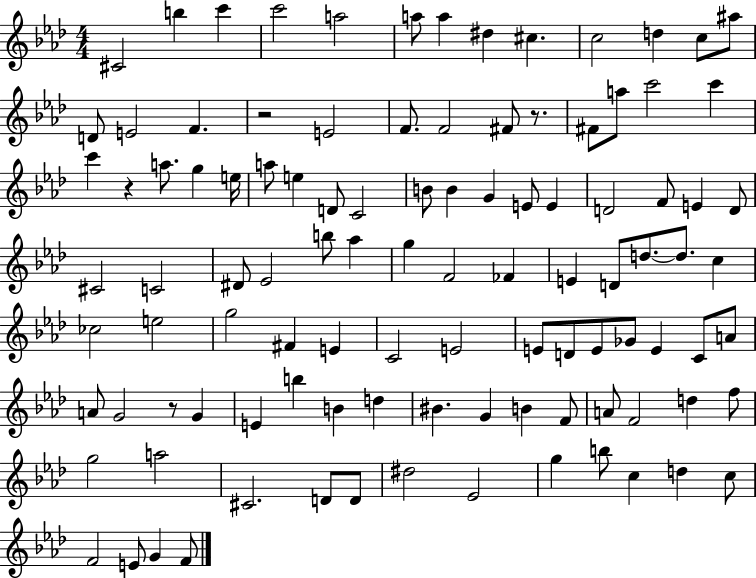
C#4/h B5/q C6/q C6/h A5/h A5/e A5/q D#5/q C#5/q. C5/h D5/q C5/e A#5/e D4/e E4/h F4/q. R/h E4/h F4/e. F4/h F#4/e R/e. F#4/e A5/e C6/h C6/q C6/q R/q A5/e. G5/q E5/s A5/e E5/q D4/e C4/h B4/e B4/q G4/q E4/e E4/q D4/h F4/e E4/q D4/e C#4/h C4/h D#4/e Eb4/h B5/e Ab5/q G5/q F4/h Fb4/q E4/q D4/e D5/e. D5/e. C5/q Cb5/h E5/h G5/h F#4/q E4/q C4/h E4/h E4/e D4/e E4/e Gb4/e E4/q C4/e A4/e A4/e G4/h R/e G4/q E4/q B5/q B4/q D5/q B#4/q. G4/q B4/q F4/e A4/e F4/h D5/q F5/e G5/h A5/h C#4/h. D4/e D4/e D#5/h Eb4/h G5/q B5/e C5/q D5/q C5/e F4/h E4/e G4/q F4/e